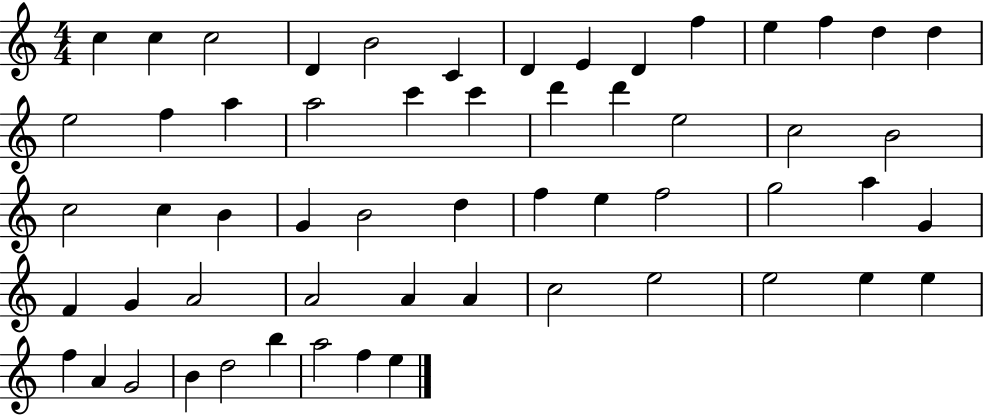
C5/q C5/q C5/h D4/q B4/h C4/q D4/q E4/q D4/q F5/q E5/q F5/q D5/q D5/q E5/h F5/q A5/q A5/h C6/q C6/q D6/q D6/q E5/h C5/h B4/h C5/h C5/q B4/q G4/q B4/h D5/q F5/q E5/q F5/h G5/h A5/q G4/q F4/q G4/q A4/h A4/h A4/q A4/q C5/h E5/h E5/h E5/q E5/q F5/q A4/q G4/h B4/q D5/h B5/q A5/h F5/q E5/q